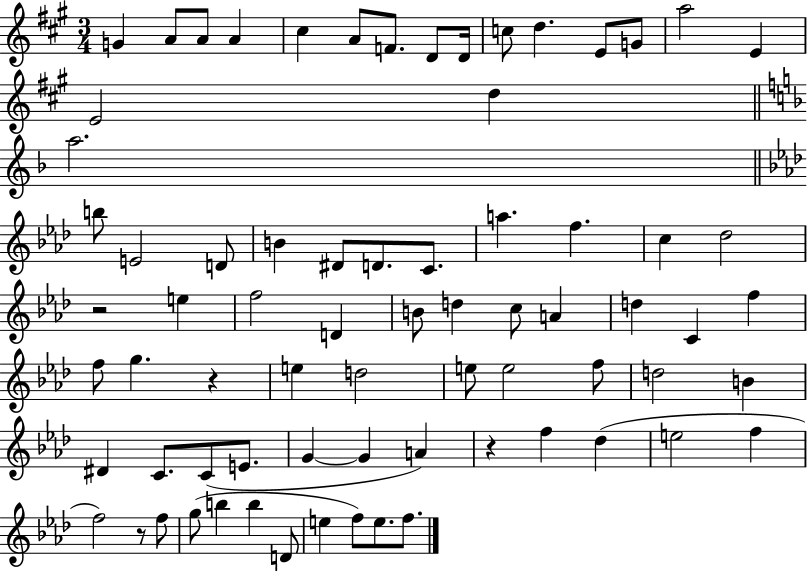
G4/q A4/e A4/e A4/q C#5/q A4/e F4/e. D4/e D4/s C5/e D5/q. E4/e G4/e A5/h E4/q E4/h D5/q A5/h. B5/e E4/h D4/e B4/q D#4/e D4/e. C4/e. A5/q. F5/q. C5/q Db5/h R/h E5/q F5/h D4/q B4/e D5/q C5/e A4/q D5/q C4/q F5/q F5/e G5/q. R/q E5/q D5/h E5/e E5/h F5/e D5/h B4/q D#4/q C4/e. C4/e E4/e. G4/q G4/q A4/q R/q F5/q Db5/q E5/h F5/q F5/h R/e F5/e G5/e B5/q B5/q D4/e E5/q F5/e E5/e. F5/e.